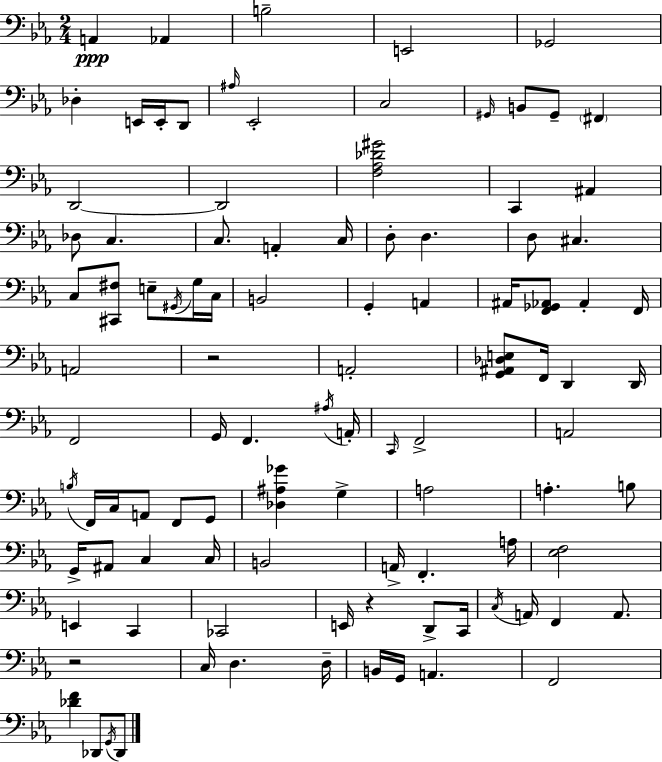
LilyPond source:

{
  \clef bass
  \numericTimeSignature
  \time 2/4
  \key ees \major
  a,4\ppp aes,4 | b2-- | e,2 | ges,2 | \break des4-. e,16 e,16-. d,8 | \grace { ais16 } ees,2-. | c2 | \grace { gis,16 } b,8 gis,8-- \parenthesize fis,4 | \break d,2~ | d,2 | <f aes des' gis'>2 | c,4 ais,4 | \break des8 c4. | c8. a,4-. c16 | d8-. d4. | d8 cis4. | \break c8 <cis, fis>8 e8-- \acciaccatura { gis,16 } g16 c16 | b,2 | g,4-. a,4 | ais,16 <f, ges, aes,>8 aes,4-. f,16 | \break a,2 | r2 | a,2-. | <g, ais, des e>8 f,16 d,4 d,16 | \break f,2 | g,16 f,4. \acciaccatura { ais16 } a,16-. | \grace { c,16 } f,2-> | a,2 | \break \acciaccatura { b16 } f,16 c16 a,8 f,8 g,8 | <des ais ges'>4 g4-> | a2 | a4.-. b8 | \break g,16-> ais,8 c4 c16 | b,2 | a,16-> f,4.-. a16 | <ees f>2 | \break e,4 c,4 | ces,2 | e,16 r4 d,8-> c,16 | \acciaccatura { c16 } a,16 f,4 a,8. | \break r2 | c16 d4. d16-- | b,16 g,16 a,4. | f,2 | \break <des' f'>4 des,8 \acciaccatura { g,16 } des,8 | \bar "|."
}